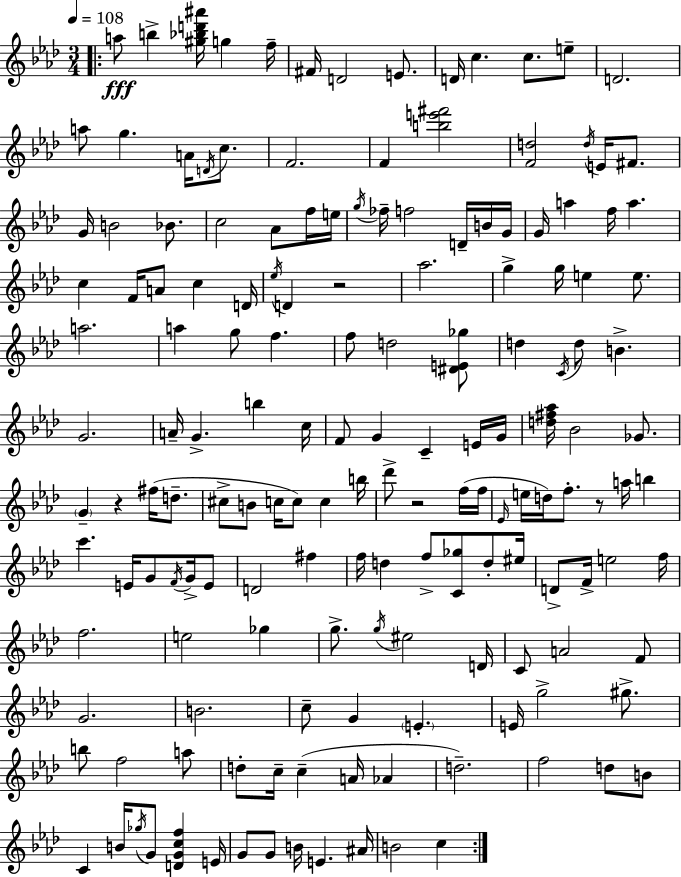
{
  \clef treble
  \numericTimeSignature
  \time 3/4
  \key f \minor
  \tempo 4 = 108
  \repeat volta 2 { \bar ".|:" a''8\fff b''4-> <gis'' bes'' d''' ais'''>16 g''4 f''16-- | fis'16 d'2 e'8. | d'16 c''4. c''8. e''8-- | d'2. | \break a''8 g''4. a'16 \acciaccatura { d'16 } c''8. | f'2. | f'4 <b'' e''' fis'''>2 | <f' d''>2 \acciaccatura { d''16 } e'16 fis'8. | \break g'16 b'2 bes'8. | c''2 aes'8 f''16 e''16 | \acciaccatura { g''16 } fes''16-- f''2 d'16-- b'16 g'16 | g'16 a''4 f''16 a''4. | \break c''4 f'16 a'8 c''4 d'16 | \acciaccatura { ees''16 } d'4 r2 | aes''2. | g''4-> g''16 e''4 e''8. | \break a''2. | a''4 g''8 f''4. | f''8 d''2 <dis' e' ges''>8 | d''4 \acciaccatura { c'16 } d''8 b'4.-> | \break g'2. | a'16-- g'4.-> b''4 c''16 | f'8 g'4 c'4-- e'16 g'16 | <d'' fis'' aes''>16 bes'2 ges'8. | \break \parenthesize g'4-- r4 fis''16( d''8.-- | cis''8-> b'8 c''16 c''8) c''4 b''16 | des'''8-> r2 f''16( f''16 | \grace { ees'16 } e''16 d''16) f''8.-. r8 a''16 b''4 | \break c'''4. e'16 g'8 \acciaccatura { f'16 } g'16-> e'8 | d'2 fis''4 | f''16 d''4 f''8-> <c' ges''>8 d''8-. eis''16 | d'8-> f'16-> e''2 f''16 | \break f''2. | e''2 ges''4 | g''8.-> \acciaccatura { g''16 } eis''2 d'16 | c'8 a'2 f'8 | \break g'2. | b'2. | c''8-- g'4 \parenthesize e'4.-. | e'16 g''2-> gis''8.-> | \break b''8 f''2 a''8 | d''8-. c''16-- c''4--( a'16 aes'4 | d''2.--) | f''2 d''8 b'8 | \break c'4 b'16 \acciaccatura { ges''16 } g'8 <d' g' c'' f''>4 e'16 | g'8 g'8 b'16 e'4. ais'16 | b'2 c''4 | }
}